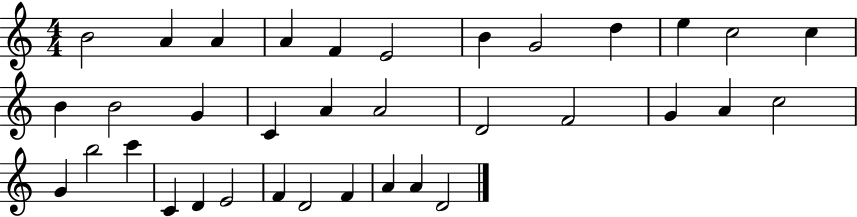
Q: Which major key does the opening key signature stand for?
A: C major